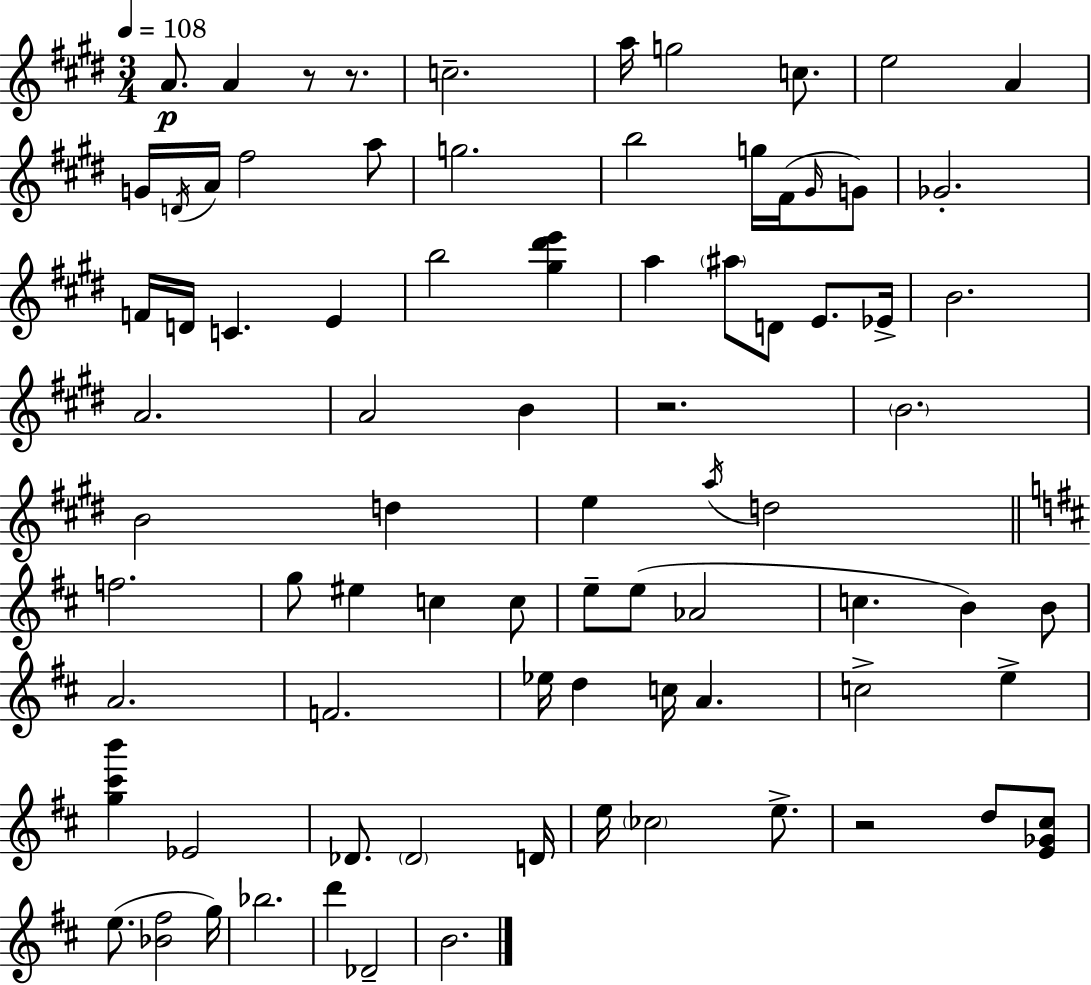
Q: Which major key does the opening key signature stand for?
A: E major